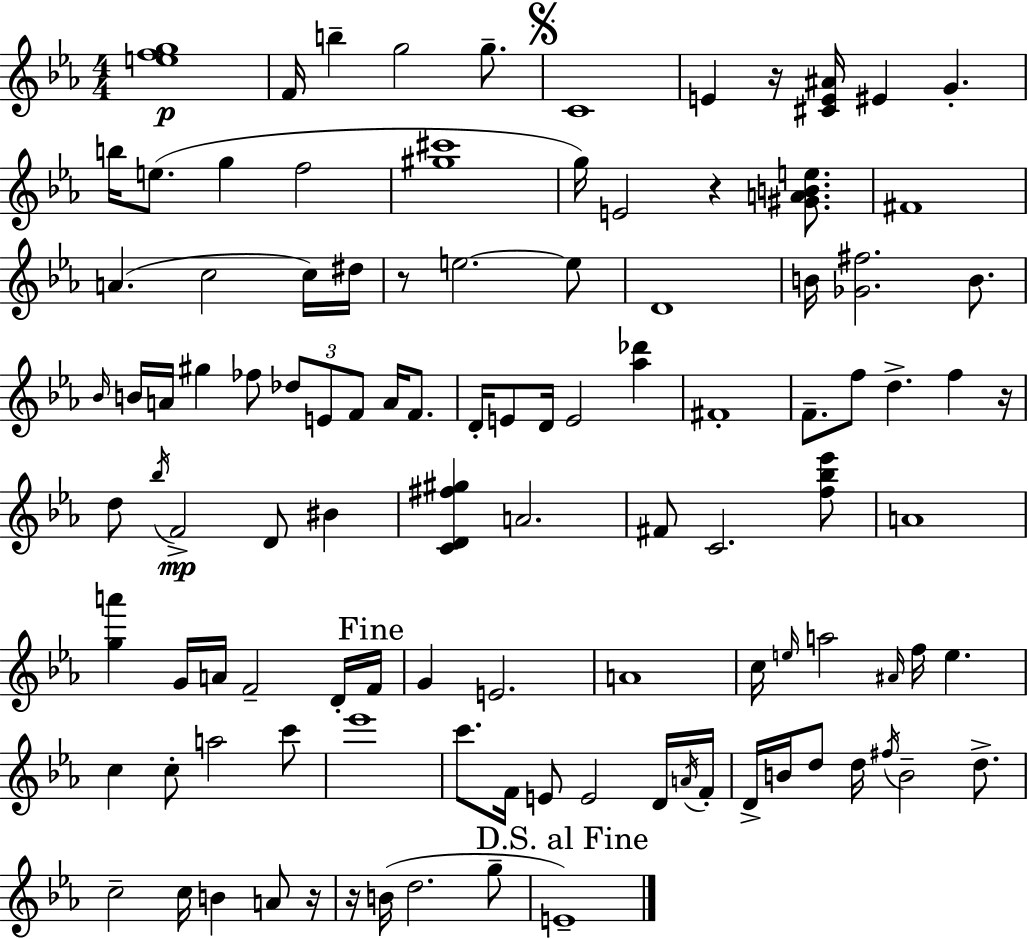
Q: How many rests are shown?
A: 6